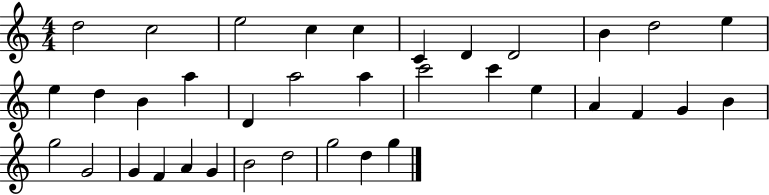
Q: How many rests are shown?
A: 0